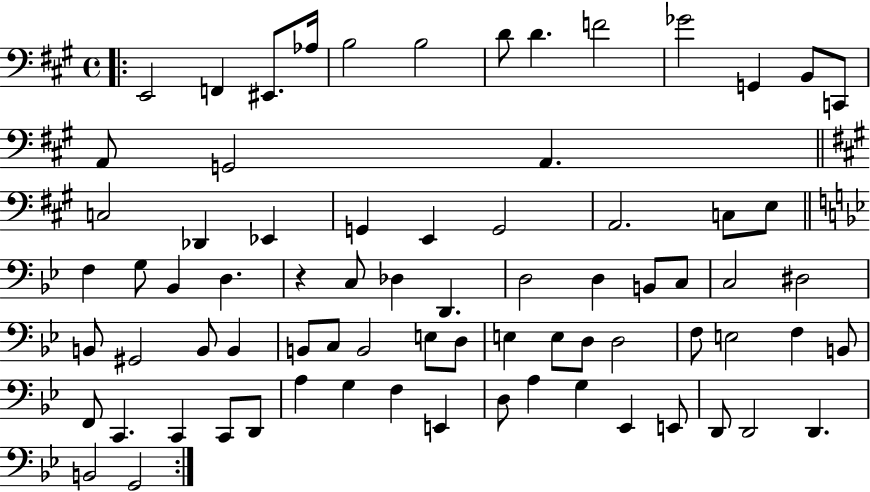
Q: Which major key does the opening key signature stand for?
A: A major